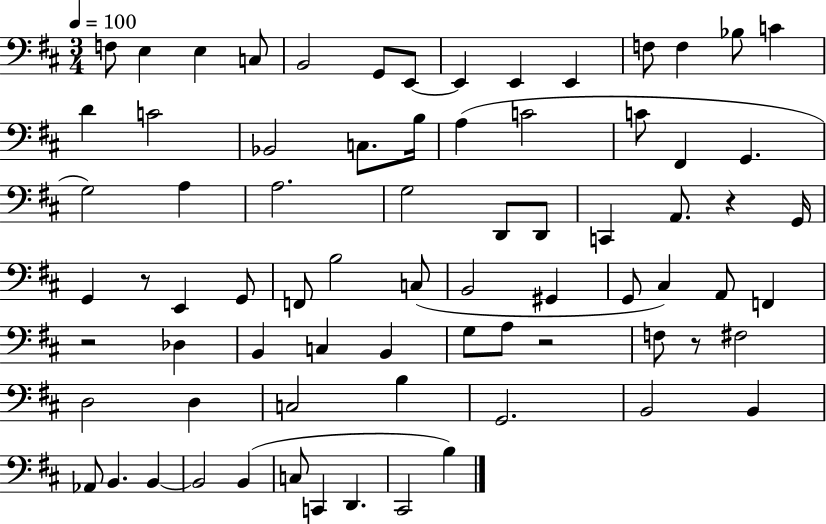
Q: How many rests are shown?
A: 5